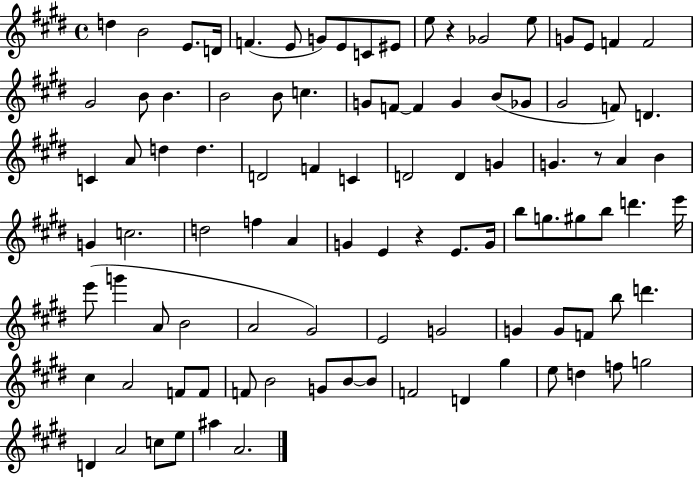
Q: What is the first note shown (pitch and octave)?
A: D5